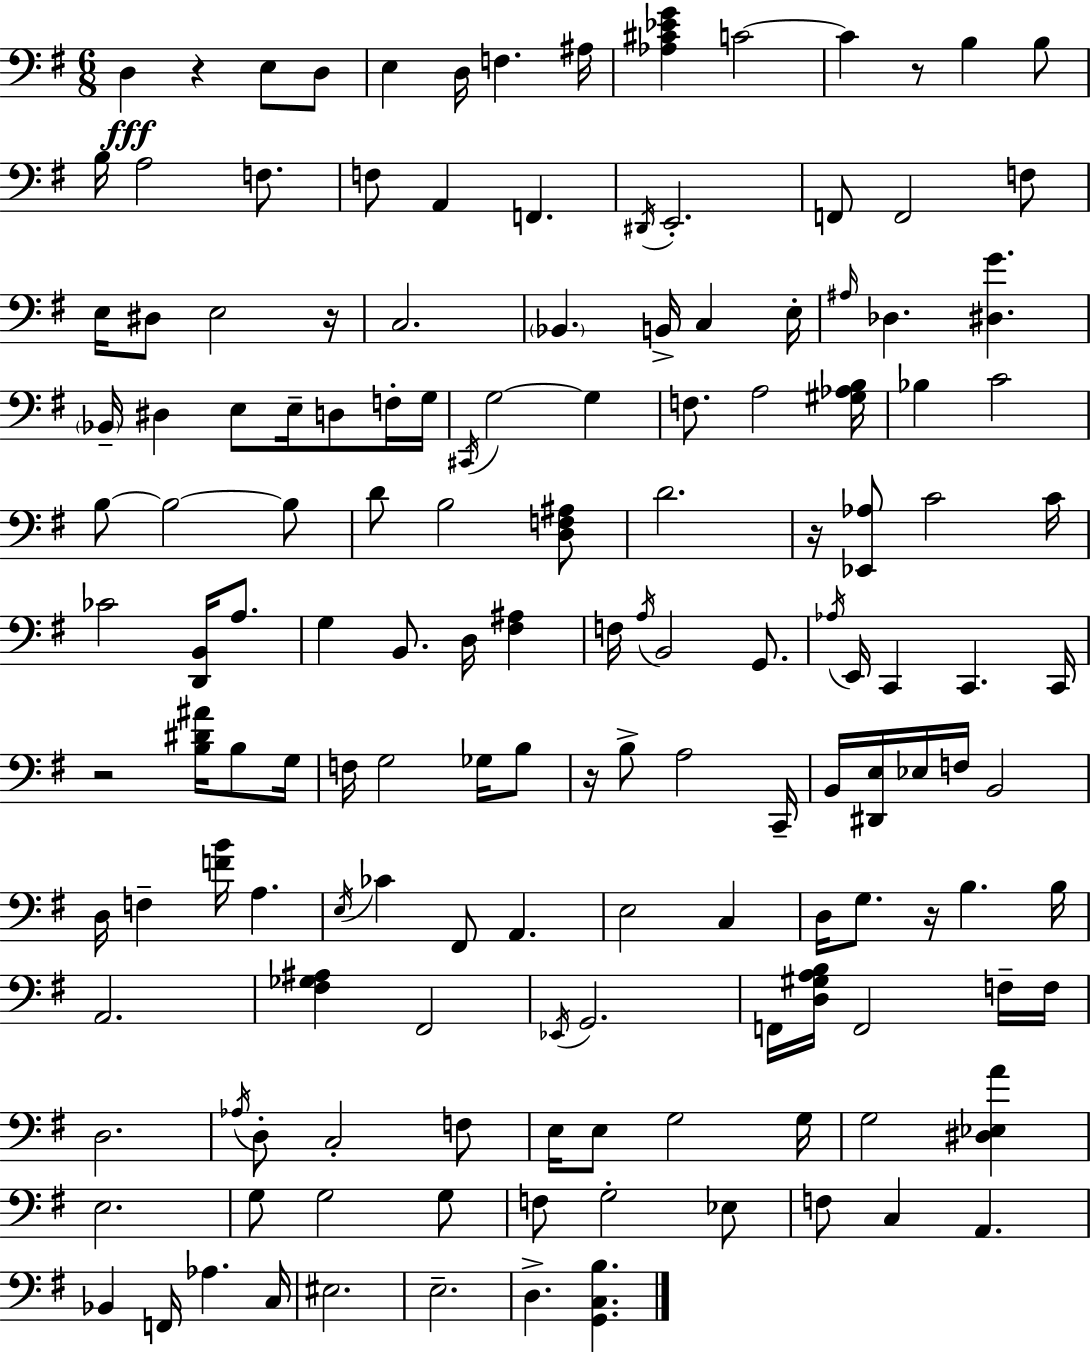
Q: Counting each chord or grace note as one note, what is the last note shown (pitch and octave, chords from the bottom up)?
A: [G2,C3,B3]